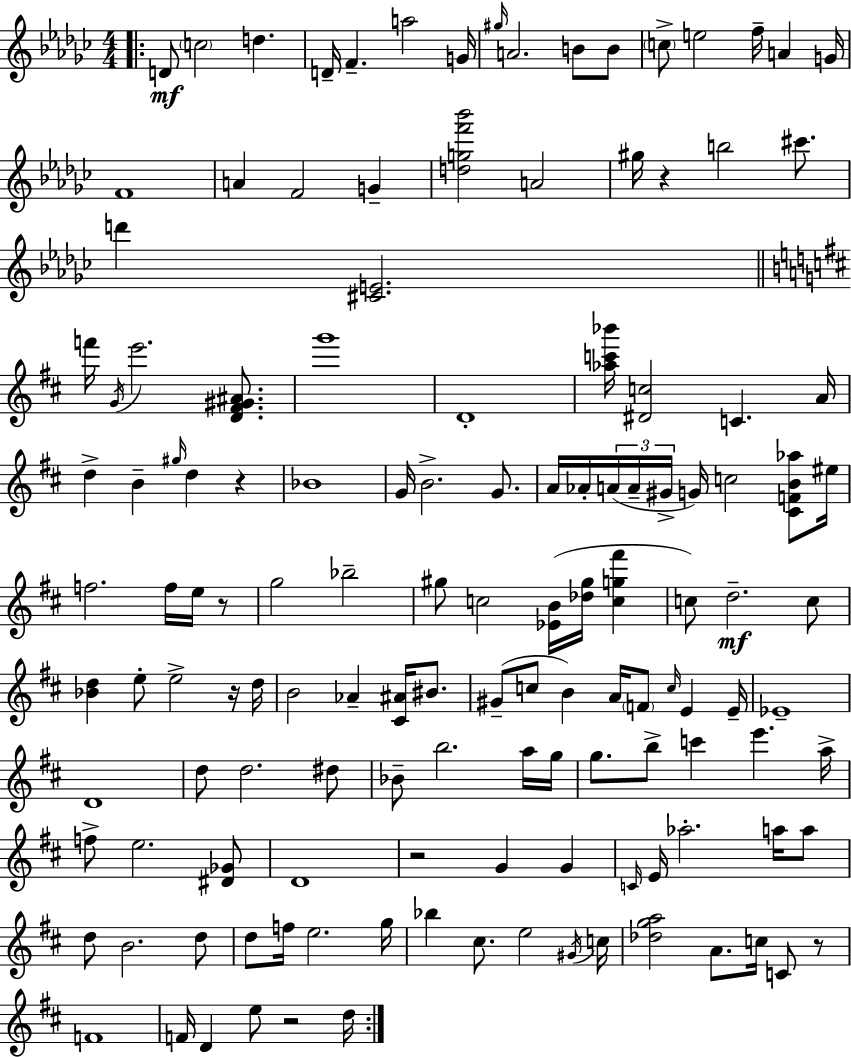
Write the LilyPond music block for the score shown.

{
  \clef treble
  \numericTimeSignature
  \time 4/4
  \key ees \minor
  \repeat volta 2 { \bar ".|:" d'8\mf \parenthesize c''2 d''4. | d'16-- f'4.-- a''2 g'16 | \grace { gis''16 } a'2. b'8 b'8 | \parenthesize c''8-> e''2 f''16-- a'4 g'16 | \break f'1 | a'4 f'2 g'4-- | <d'' g'' f''' bes'''>2 a'2 | gis''16 r4 b''2 cis'''8. | \break d'''4 <cis' e'>2. | \bar "||" \break \key d \major f'''16 \acciaccatura { g'16 } e'''2. <d' fis' gis' ais'>8. | g'''1 | d'1-. | <aes'' c''' bes'''>16 <dis' c''>2 c'4. a'16 | \break d''4-> b'4-- \grace { gis''16 } d''4 r4 | bes'1 | g'16 b'2.-> g'8. | a'16 aes'16-. \tuplet 3/2 { a'16( a'16-- gis'16-> } g'16) c''2 <cis' f' b' aes''>8 eis''16 | \break f''2. f''16 e''16 r8 | g''2 bes''2-- | gis''8 c''2 <ees' b'>16( <des'' gis''>16 <c'' g'' fis'''>4 | c''8) d''2.--\mf c''8 | \break <bes' d''>4 e''8-. e''2-> r16 d''16 | b'2 aes'4-- <cis' ais'>16 bis'8. | gis'8--( c''8 b'4) a'16 \parenthesize f'8 \grace { c''16 } e'4 e'16-- | ees'1-- | \break d'1 | d''8 d''2. dis''8 | bes'8-- b''2. a''16 g''16 | g''8. b''8-> c'''4 e'''4. a''16-> | \break f''8-> e''2. <dis' ges'>8 | d'1 | r2 g'4 g'4 | \grace { c'16 } e'16 aes''2.-. a''16 a''8 | \break d''8 b'2. d''8 | d''8 f''16 e''2. g''16 | bes''4 cis''8. e''2 \acciaccatura { gis'16 } c''16 | <des'' g'' a''>2 a'8. c''16 c'8 r8 | \break f'1 | f'16 d'4 e''8 r2 d''16 | }
}